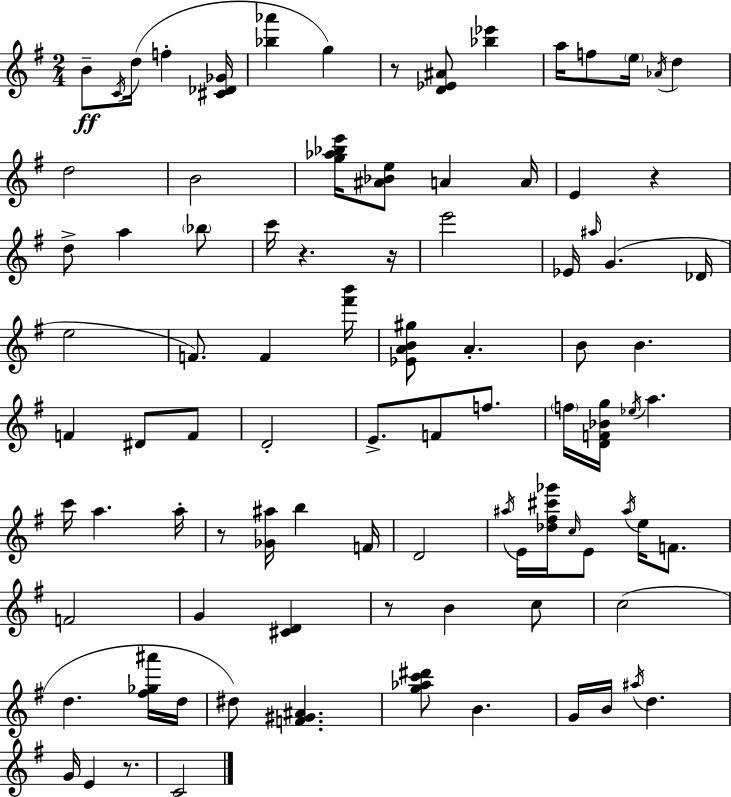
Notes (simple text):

B4/e {C4/s} D5/s F5/q [C#4,Db4,Gb4]/s [Bb5,Ab6]/q G5/q R/e [D4,Eb4,A#4]/e [Bb5,Eb6]/q A5/s F5/e E5/s {Ab4/s} D5/q D5/h B4/h [G5,Ab5,Bb5,E6]/s [A#4,Bb4,E5]/e A4/q A4/s E4/q R/q D5/e A5/q Bb5/e C6/s R/q. R/s E6/h Eb4/s {A#5/s} G4/q. Db4/s E5/h F4/e. F4/q [F#6,B6]/s [Eb4,A4,B4,G#5]/e A4/q. B4/e B4/q. F4/q D#4/e F4/e D4/h E4/e. F4/e F5/e. F5/s [D4,F4,Bb4,G5]/s {Eb5/s} A5/q. C6/s A5/q. A5/s R/e [Gb4,A#5]/s B5/q F4/s D4/h {A#5/s} E4/s [Db5,F#5,C#6,Gb6]/s {C5/s} E4/e {A#5/s} E5/s F4/e. F4/h G4/q [C#4,D4]/q R/e B4/q C5/e C5/h D5/q. [F#5,Gb5,A#6]/s D5/s D#5/e [F4,G#4,A#4]/q. [G5,Ab5,C6,D#6]/e B4/q. G4/s B4/s {A#5/s} D5/q. G4/s E4/q R/e. C4/h